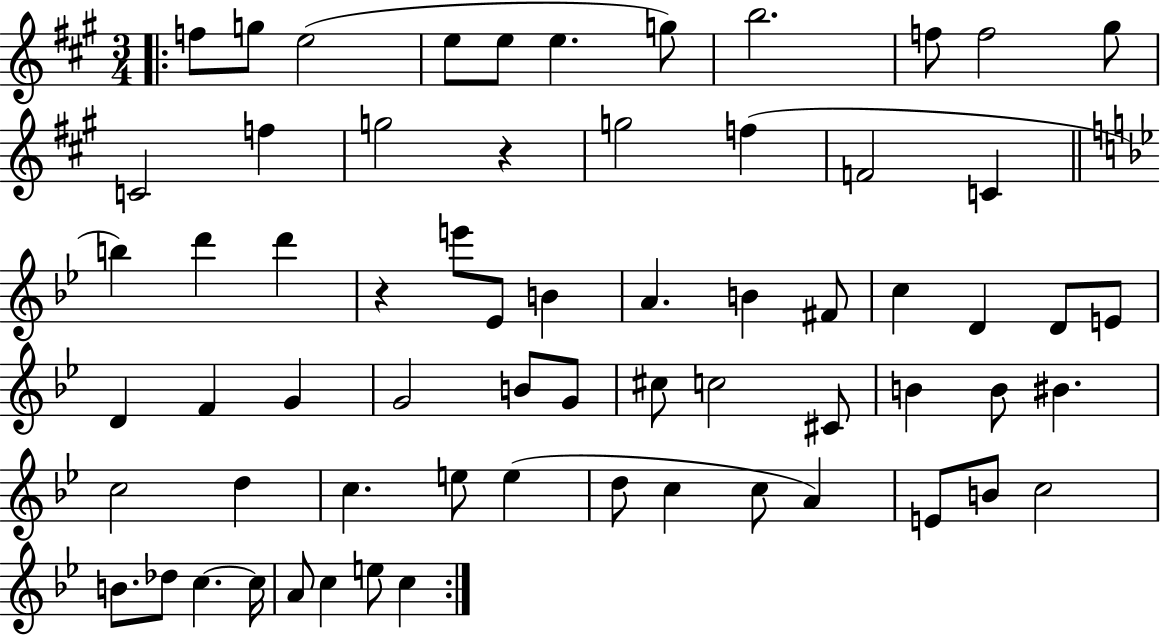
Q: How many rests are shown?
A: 2